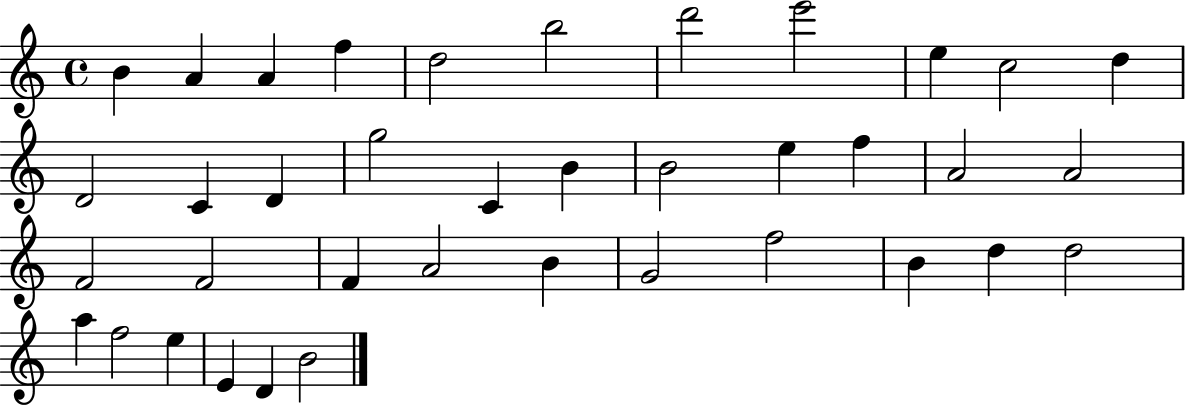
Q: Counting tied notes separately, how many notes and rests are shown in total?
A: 38